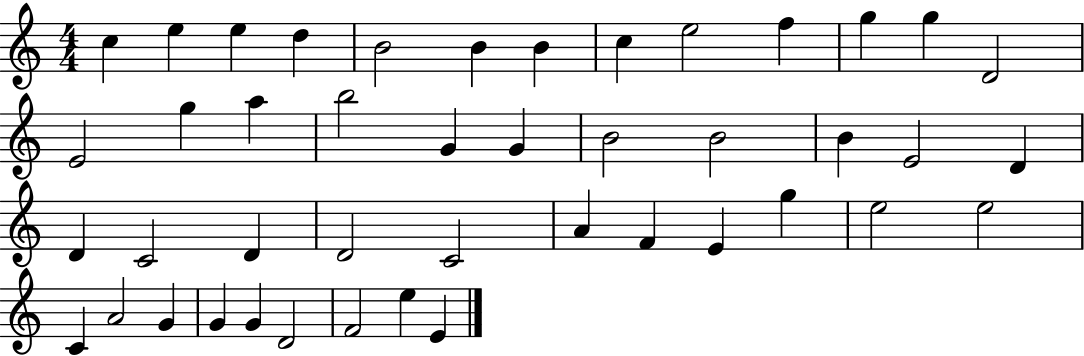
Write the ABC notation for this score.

X:1
T:
M:4/4
L:1/8
K:C
c2 e2 e2 d2 | B4 B2 B2 | c2 e4 f2 | g2 g2 D4 |
E4 g2 a2 | b4 G2 G2 | B4 B4 | B2 E4 D2 |
D2 C4 D2 | D4 C4 | A2 F2 E2 g2 | e4 e4 |
C2 A4 G2 | G2 G2 D4 | F4 e2 E2 |]